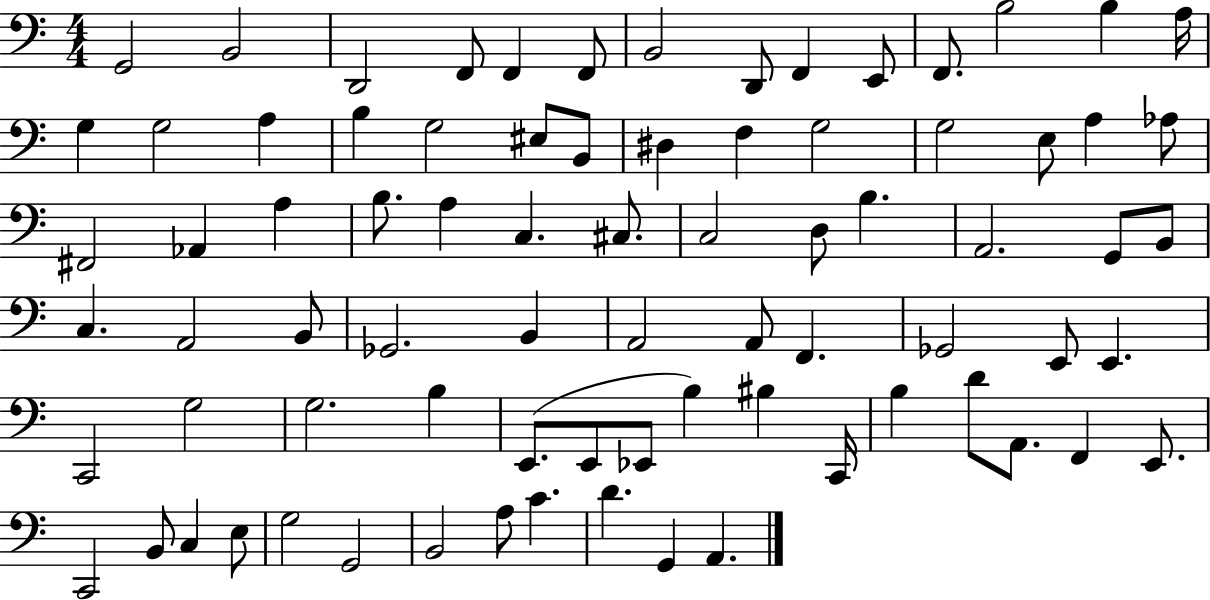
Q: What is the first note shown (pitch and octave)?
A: G2